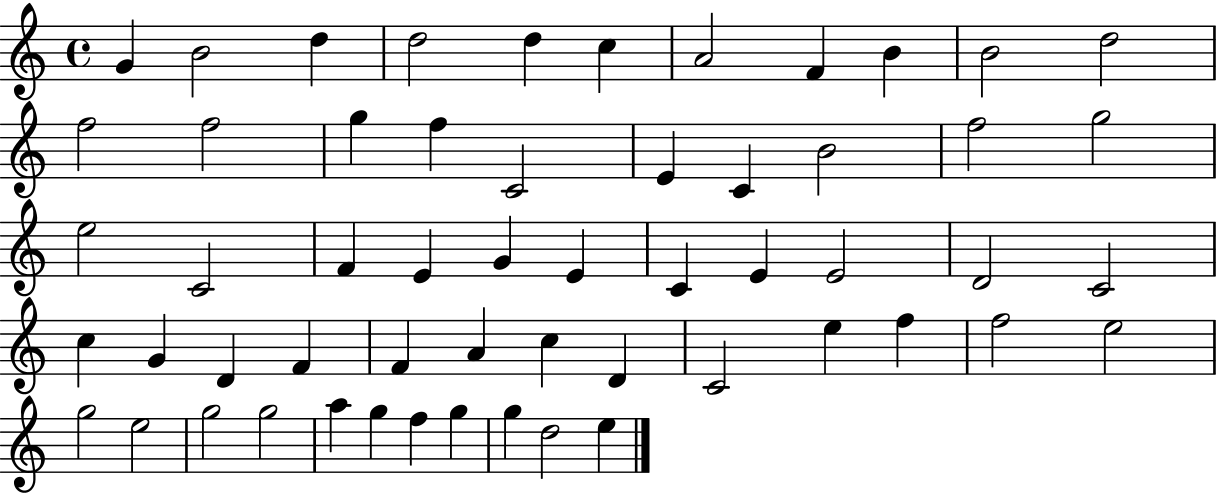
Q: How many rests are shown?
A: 0